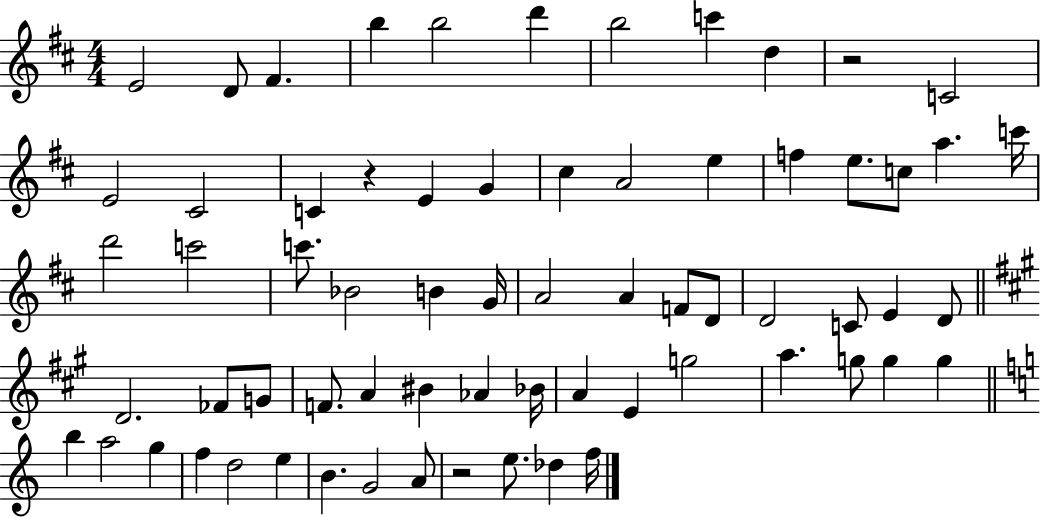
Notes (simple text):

E4/h D4/e F#4/q. B5/q B5/h D6/q B5/h C6/q D5/q R/h C4/h E4/h C#4/h C4/q R/q E4/q G4/q C#5/q A4/h E5/q F5/q E5/e. C5/e A5/q. C6/s D6/h C6/h C6/e. Bb4/h B4/q G4/s A4/h A4/q F4/e D4/e D4/h C4/e E4/q D4/e D4/h. Fb4/e G4/e F4/e. A4/q B#4/q Ab4/q Bb4/s A4/q E4/q G5/h A5/q. G5/e G5/q G5/q B5/q A5/h G5/q F5/q D5/h E5/q B4/q. G4/h A4/e R/h E5/e. Db5/q F5/s